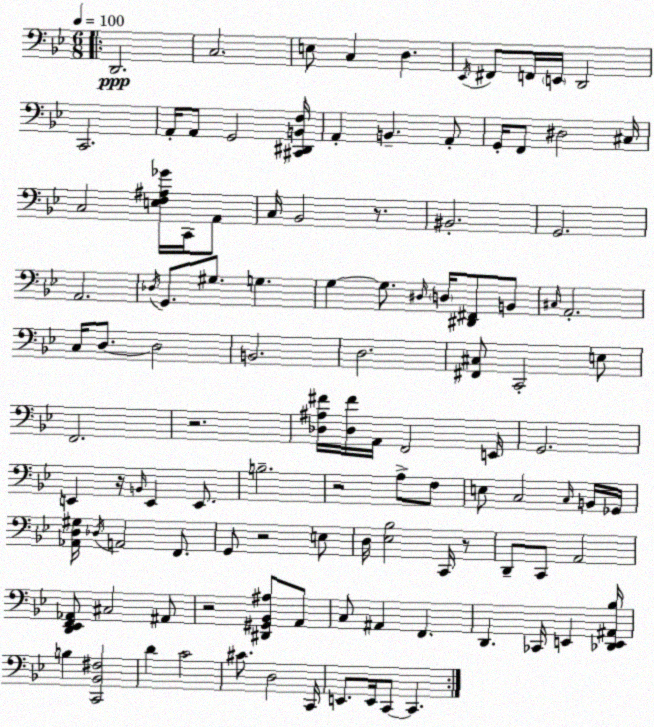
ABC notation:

X:1
T:
M:6/8
L:1/8
Q:1/4=100
K:Gm clef=bass
|: !ppp!D,,6 | C,6 | =E, C,2 D,3 | {/E,,/2} ^F,, =F,,/2 =E,,/2 D,,4 |
C,,6 | .A,,/2 A,, G,,4 [^C,,^D,,=B,,F,]/2 | .A,,2 !tenuto!=B,,3 .A,, | .G,,/2 F,, ^D,4 ^C,/2 |
C,4 [=E,F,^A,_G]/2 C,,/2 =A,, | C,/2 B,,4 z3/2 | .^B,,6 | G,,6 |
A,,6 | {/_D,/2} G,,3/2 ^G,3/2 =G,3 | G,2- G,3/2 {^D,/2} =D,/2 [^D,,^F,,] =B,, | {^C,/2} .A,,6 |
C,/2 D,3/2- D,4 | =B,,6 | D,6 | [^F,,^C,] .=C,,4 =E, |
F,,6 | z6 | [_D,^A,^F]/2 [_D,^F]/2 =A,,/2 =F,,4 =E,,/2 | G,,6 |
=E,,2 z/2 {=B,,/2} =E,,2 =E,,3/2 | !tenuto!=B,6 | z4 !accent!A, F, | =E, C,4 {C,/2} =B,,/2 _G,,/2 |
[_A,,D,^G,]/2 {/_D,/2} =A,,4 F,,3/2 | G,, z4 =E, | D,/2 [E,B,]4 C,,/2 z | !tenuto!D,, C,, A,,4 |
[D,,E,,F,,_A,,] ^C,4 ^A,, | z4 [^D,,^G,,B,,^A,] =A,, | C, ^A,,2 F,,3 | D,,3 _C,,/2 =E,,2 [_D,,=E,,^A,,B,]/2 |
=B,2 [C,,_B,,^F,]4 | D2 C4 | ^C3/2 D,4 =C,,/2 | =E,,3/2 =E,,/2 C,,- C,,3 :|